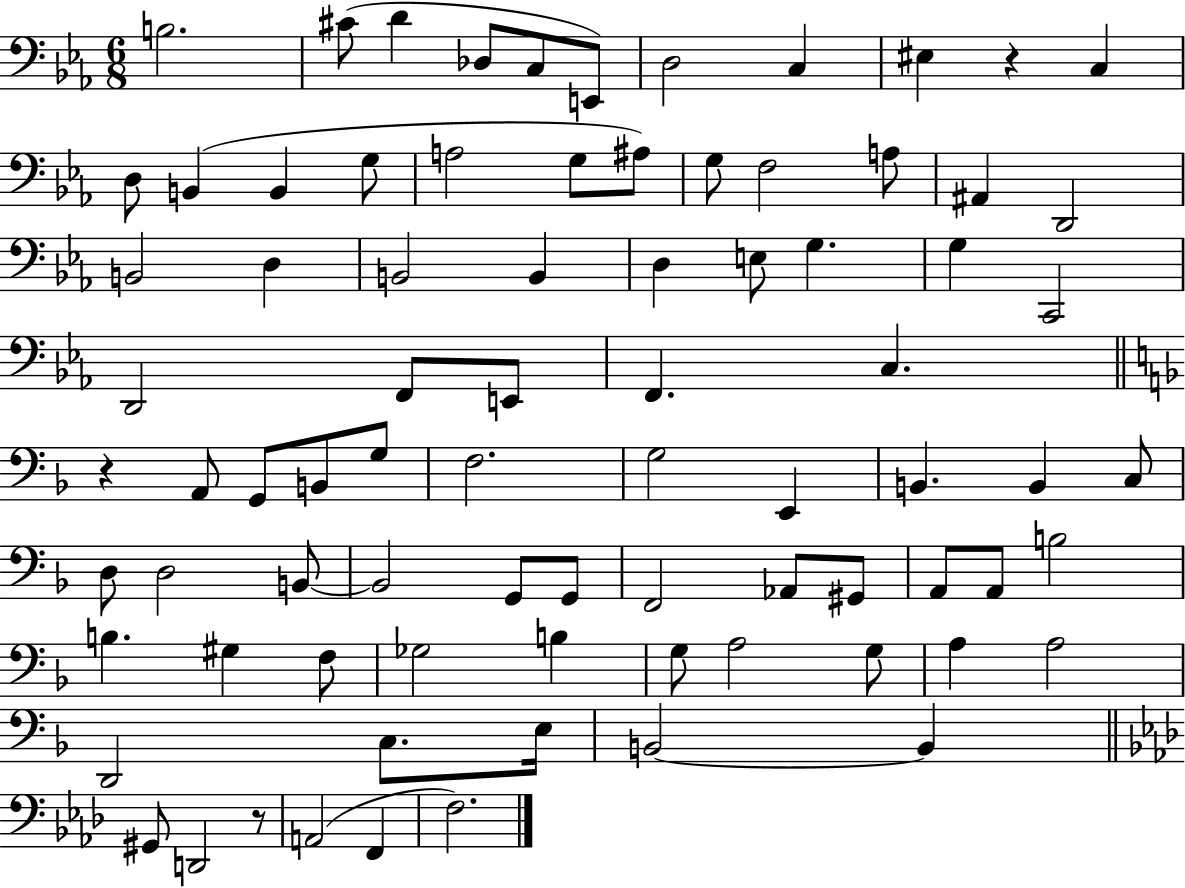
X:1
T:
M:6/8
L:1/8
K:Eb clef=bass
=B,6 | (^C D2 _D, =C, =E,,) | D,4 C,2 | ^E,2 z2 C,2 |
D, (=B,,2 =B,,2 G, | =A,4 G, ^A,) | G, F,4 =A, | ^A,,2 D,,4 |
=B,,4 D,2 | =B,,4 =B,,2 | D,2 =E, G,3 | G,2 C,,4 |
D,,4 F,, =E,, | F,,3 C,3 ||
K:Dm clef=bass
z2 A,, G,, =B,, G, | F,6 | G,4 E,,2 | =B,,3 =B,,2 C, |
D, D,4 =B,,- | =B,,4 G,, G,, | F,,4 _A,, ^G,, | A,, A,, =B,4 |
=B,3 ^G,2 F, | _G,4 =B,2 | G, A,4 G, | A,2 A,4 |
D,,4 C,3/2 E,/2 | =B,,4- =B,,2 ||
K:Ab clef=bass
^G,, =D,,4 z | (=A,,4 F,,2 | F,6) |]